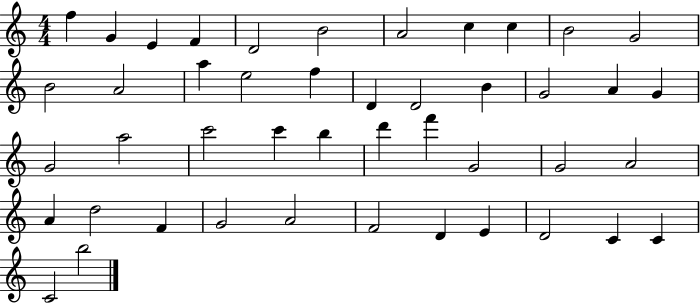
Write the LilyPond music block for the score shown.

{
  \clef treble
  \numericTimeSignature
  \time 4/4
  \key c \major
  f''4 g'4 e'4 f'4 | d'2 b'2 | a'2 c''4 c''4 | b'2 g'2 | \break b'2 a'2 | a''4 e''2 f''4 | d'4 d'2 b'4 | g'2 a'4 g'4 | \break g'2 a''2 | c'''2 c'''4 b''4 | d'''4 f'''4 g'2 | g'2 a'2 | \break a'4 d''2 f'4 | g'2 a'2 | f'2 d'4 e'4 | d'2 c'4 c'4 | \break c'2 b''2 | \bar "|."
}